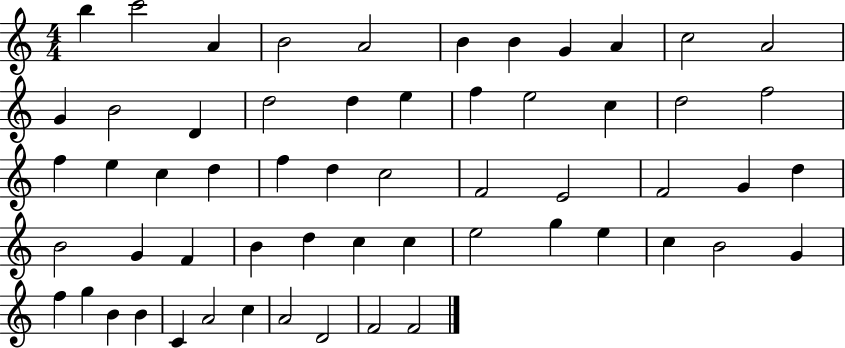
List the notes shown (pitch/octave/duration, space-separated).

B5/q C6/h A4/q B4/h A4/h B4/q B4/q G4/q A4/q C5/h A4/h G4/q B4/h D4/q D5/h D5/q E5/q F5/q E5/h C5/q D5/h F5/h F5/q E5/q C5/q D5/q F5/q D5/q C5/h F4/h E4/h F4/h G4/q D5/q B4/h G4/q F4/q B4/q D5/q C5/q C5/q E5/h G5/q E5/q C5/q B4/h G4/q F5/q G5/q B4/q B4/q C4/q A4/h C5/q A4/h D4/h F4/h F4/h